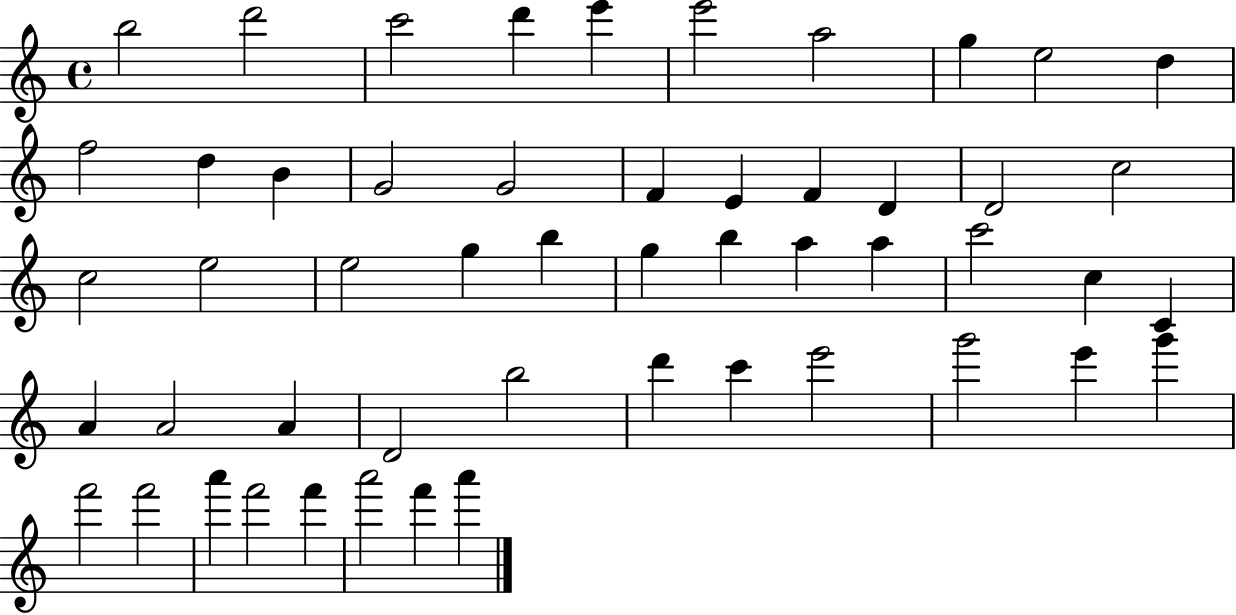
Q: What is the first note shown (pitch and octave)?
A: B5